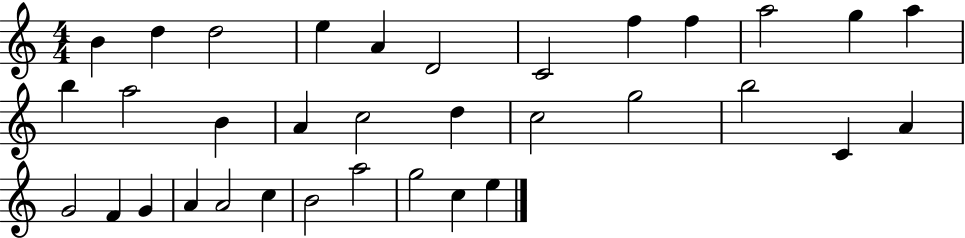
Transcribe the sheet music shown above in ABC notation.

X:1
T:
M:4/4
L:1/8
K:C
B2 d2 d4 | e2 A2 D4 | C4 f2 f2 | a4 g2 a2 |
b2 a4 B2 | A2 c4 d2 | c4 g4 | b4 C2 A2 |
G4 F2 G2 | A2 A4 c2 | B4 a4 | g4 c2 e2 |]